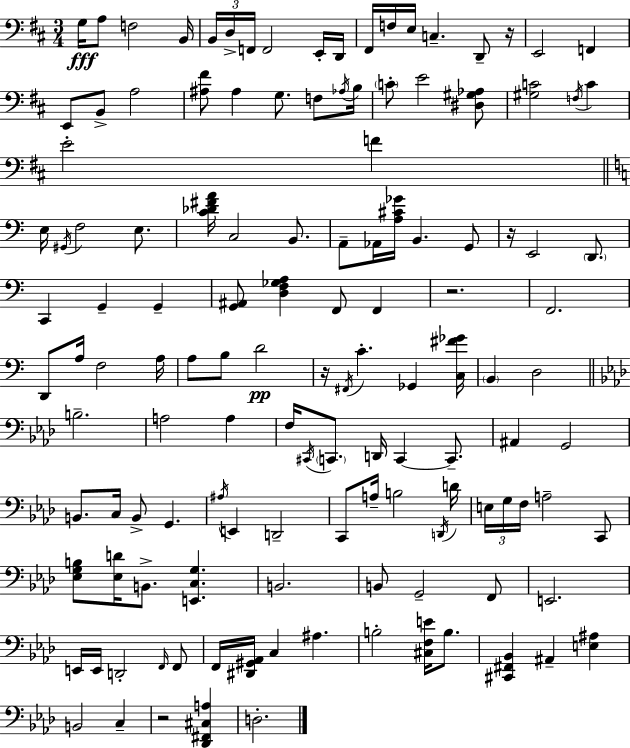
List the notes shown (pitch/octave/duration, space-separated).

G3/s A3/e F3/h B2/s 3(B2/s D3/s F2/s) F2/h E2/s D2/s F#2/s F3/s E3/s C3/q. D2/e R/s E2/h F2/q E2/e B2/e A3/h [A#3,F#4]/e A#3/q G3/e. F3/e {Ab3/s} B3/s C4/e E4/h [D#3,G#3,Ab3]/e [G#3,C4]/h {F3/s} C4/q E4/h F4/q E3/s {G#2/s} F3/h E3/e. [C4,Db4,F#4,A4]/s C3/h B2/e. A2/e Ab2/s [A3,C#4,Gb4]/s B2/q. G2/e R/s E2/h D2/e. C2/q G2/q G2/q [G2,A#2]/e [D3,F3,Gb3,A3]/q F2/e F2/q R/h. F2/h. D2/e A3/s F3/h A3/s A3/e B3/e D4/h R/s {F#2/s} C4/q. Gb2/q [C3,F#4,Gb4]/s B2/q D3/h B3/h. A3/h A3/q F3/s {C#2/s} C2/e. D2/s C2/q C2/e. A#2/q G2/h B2/e. C3/s B2/e G2/q. {A#3/s} E2/q D2/h C2/e A3/s B3/h {D2/s} D4/s 3(E3/s G3/s F3/s) A3/h C2/e [Eb3,G3,B3]/e [Eb3,D4]/s B2/e. [E2,C3,G3]/q. B2/h. B2/e G2/h F2/e E2/h. E2/s E2/s D2/h {F2/s} F2/e F2/s [D#2,G#2,Ab2]/s C3/q A#3/q. B3/h [C#3,F3,E4]/s B3/e. [C#2,F#2,Bb2]/q A#2/q [E3,A#3]/q B2/h C3/q R/h [Db2,F#2,C#3,A3]/q D3/h.